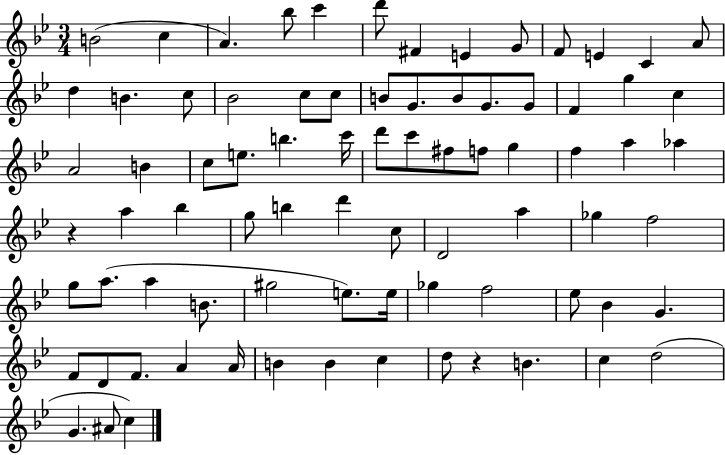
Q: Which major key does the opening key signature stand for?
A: Bb major